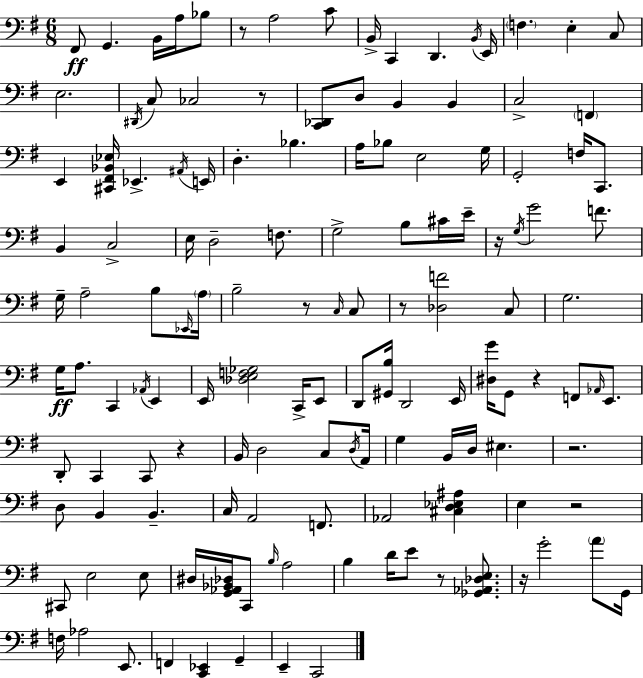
F#2/e G2/q. B2/s A3/s Bb3/e R/e A3/h C4/e B2/s C2/q D2/q. {B2/s} E2/s F3/q. E3/q C3/e E3/h. {D#2/s} C3/e Cb3/h R/e [C2,Db2]/e D3/e B2/q B2/q C3/h F2/q E2/q [C#2,F#2,Bb2,Eb3]/s Eb2/q. {A#2/s} E2/s D3/q. Bb3/q. A3/s Bb3/e E3/h G3/s G2/h F3/s C2/e. B2/q C3/h E3/s D3/h F3/e. G3/h B3/e C#4/s E4/s R/s {G3/s} G4/h F4/e. G3/s A3/h B3/e {Eb2/s} A3/s B3/h R/e {C3/s} C3/e R/e [Db3,F4]/h C3/e G3/h. G3/s A3/e. C2/q {Ab2/s} E2/q E2/s [Db3,E3,F3,Gb3]/h C2/s E2/e D2/e [G#2,B3]/s D2/h E2/s [D#3,G4]/s G2/e R/q F2/e {Ab2/s} E2/e. D2/e C2/q C2/e R/q B2/s D3/h C3/e {D3/s} A2/s G3/q B2/s D3/s E#3/q. R/h. D3/e B2/q B2/q. C3/s A2/h F2/e. Ab2/h [C#3,D3,Eb3,A#3]/q E3/q R/h C#2/e E3/h E3/e D#3/s [G2,Ab2,Bb2,Db3]/s C2/e {B3/s} A3/h B3/q D4/s E4/e R/e [Gb2,Ab2,Db3,E3]/e. R/s G4/h A4/e G2/s F3/s Ab3/h E2/e. F2/q [C2,Eb2]/q G2/q E2/q C2/h